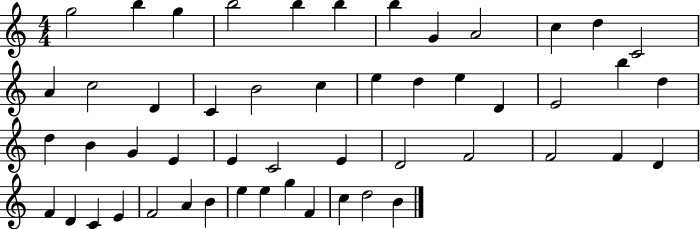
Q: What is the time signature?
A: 4/4